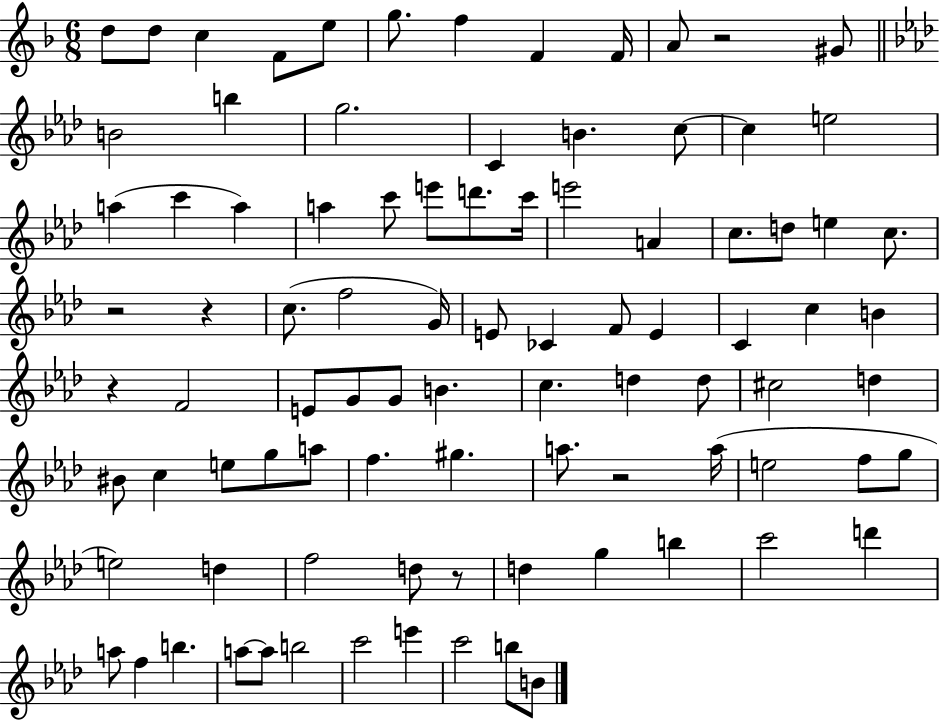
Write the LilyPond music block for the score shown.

{
  \clef treble
  \numericTimeSignature
  \time 6/8
  \key f \major
  d''8 d''8 c''4 f'8 e''8 | g''8. f''4 f'4 f'16 | a'8 r2 gis'8 | \bar "||" \break \key aes \major b'2 b''4 | g''2. | c'4 b'4. c''8~ | c''4 e''2 | \break a''4( c'''4 a''4) | a''4 c'''8 e'''8 d'''8. c'''16 | e'''2 a'4 | c''8. d''8 e''4 c''8. | \break r2 r4 | c''8.( f''2 g'16) | e'8 ces'4 f'8 e'4 | c'4 c''4 b'4 | \break r4 f'2 | e'8 g'8 g'8 b'4. | c''4. d''4 d''8 | cis''2 d''4 | \break bis'8 c''4 e''8 g''8 a''8 | f''4. gis''4. | a''8. r2 a''16( | e''2 f''8 g''8 | \break e''2) d''4 | f''2 d''8 r8 | d''4 g''4 b''4 | c'''2 d'''4 | \break a''8 f''4 b''4. | a''8~ a''8 b''2 | c'''2 e'''4 | c'''2 b''8 b'8 | \break \bar "|."
}